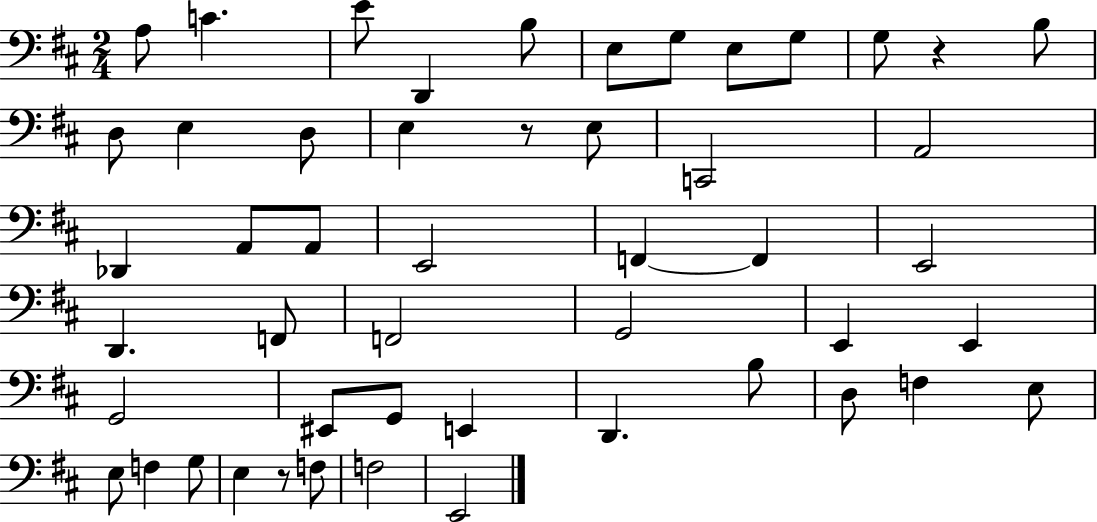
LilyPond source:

{
  \clef bass
  \numericTimeSignature
  \time 2/4
  \key d \major
  a8 c'4. | e'8 d,4 b8 | e8 g8 e8 g8 | g8 r4 b8 | \break d8 e4 d8 | e4 r8 e8 | c,2 | a,2 | \break des,4 a,8 a,8 | e,2 | f,4~ f,4 | e,2 | \break d,4. f,8 | f,2 | g,2 | e,4 e,4 | \break g,2 | eis,8 g,8 e,4 | d,4. b8 | d8 f4 e8 | \break e8 f4 g8 | e4 r8 f8 | f2 | e,2 | \break \bar "|."
}